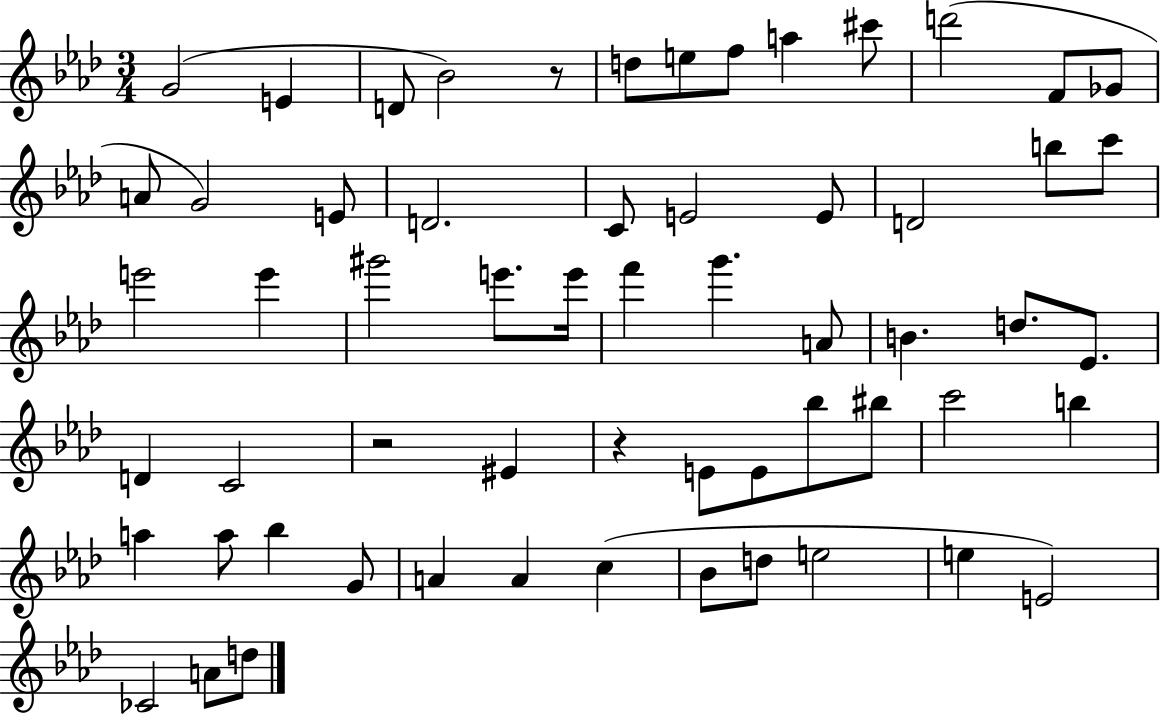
{
  \clef treble
  \numericTimeSignature
  \time 3/4
  \key aes \major
  g'2( e'4 | d'8 bes'2) r8 | d''8 e''8 f''8 a''4 cis'''8 | d'''2( f'8 ges'8 | \break a'8 g'2) e'8 | d'2. | c'8 e'2 e'8 | d'2 b''8 c'''8 | \break e'''2 e'''4 | gis'''2 e'''8. e'''16 | f'''4 g'''4. a'8 | b'4. d''8. ees'8. | \break d'4 c'2 | r2 eis'4 | r4 e'8 e'8 bes''8 bis''8 | c'''2 b''4 | \break a''4 a''8 bes''4 g'8 | a'4 a'4 c''4( | bes'8 d''8 e''2 | e''4 e'2) | \break ces'2 a'8 d''8 | \bar "|."
}